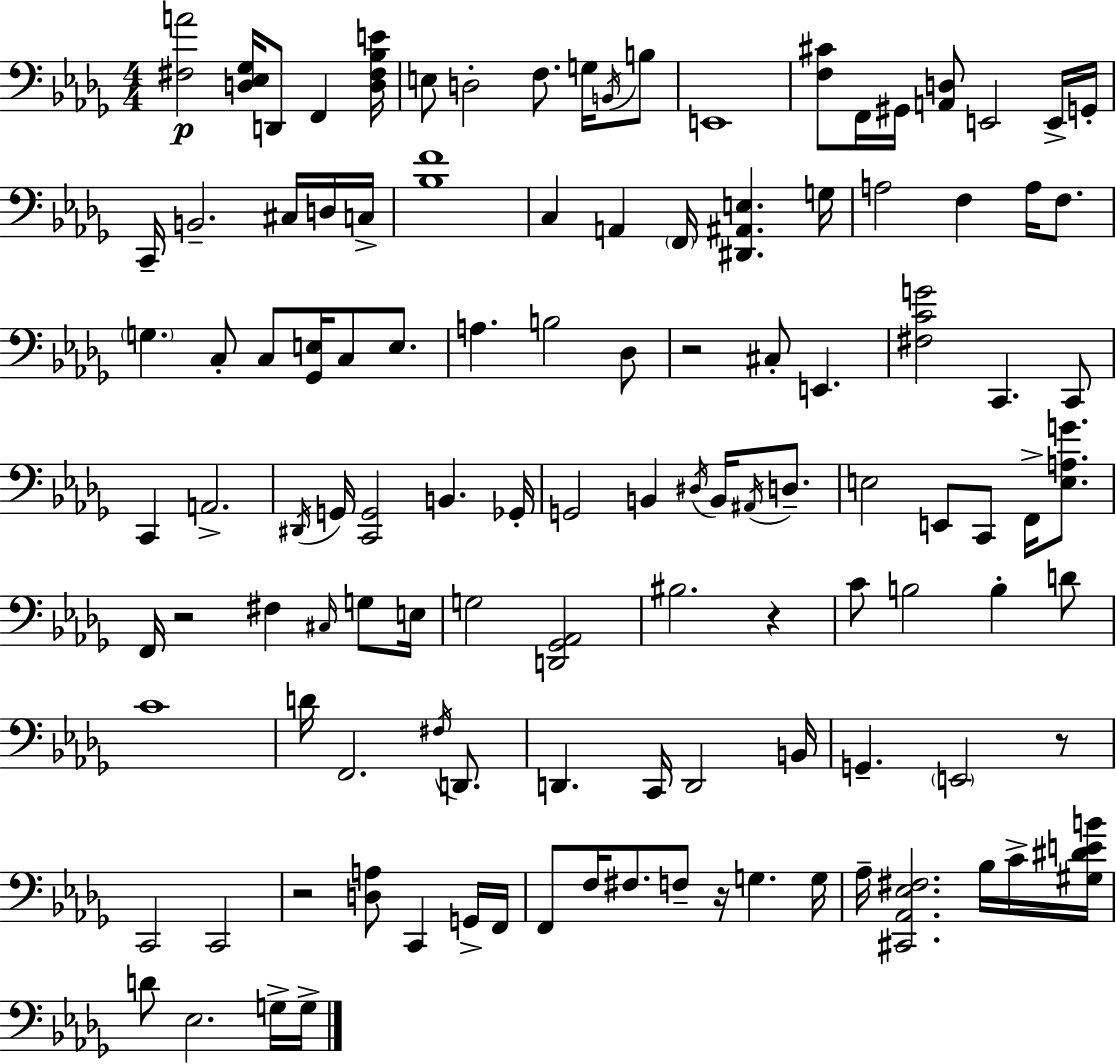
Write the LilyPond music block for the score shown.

{
  \clef bass
  \numericTimeSignature
  \time 4/4
  \key bes \minor
  <fis a'>2\p <d ees ges>16 d,8 f,4 <d fis bes e'>16 | e8 d2-. f8. g16 \acciaccatura { b,16 } b8 | e,1 | <f cis'>8 f,16 gis,16 <a, d>8 e,2 e,16-> g,16-. | \break c,16-- b,2.-- cis16 d16 c16-> | <bes f'>1 | c4 a,4 \parenthesize f,16 <dis, ais, e>4. g16 | a2 f4 a16 f8. | \break \parenthesize g4. c8-. c8 <ges, e>16 c8 e8. | a4. b2 des8 | r2 cis8-. e,4. | <fis c' g'>2 c,4. c,8 | \break c,4 a,2.-> | \acciaccatura { dis,16 } g,16 <c, g,>2 b,4. ges,16-. | g,2 b,4 \acciaccatura { dis16 } b,16 \acciaccatura { ais,16 } d8.-- | e2 e,8 c,8 f,16-> <e a g'>8. | \break f,16 r2 fis4 \grace { cis16 } g8 e16 | g2 <d, ges, aes,>2 | bis2. r4 | c'8 b2 b4-. d'8 | \break c'1 | d'16 f,2. \acciaccatura { fis16 } d,8. | d,4. c,16 d,2 b,16 | g,4.-- \parenthesize e,2 r8 | \break c,2 c,2 | r2 <d a>8 c,4 g,16-> f,16 | f,8 f16 fis8. f8-- r16 g4. g16 | aes16-- <cis, aes, ees fis>2. bes16 c'16-> <gis dis' e' b'>16 | \break d'8 ees2. g16-> g16-> | \bar "|."
}